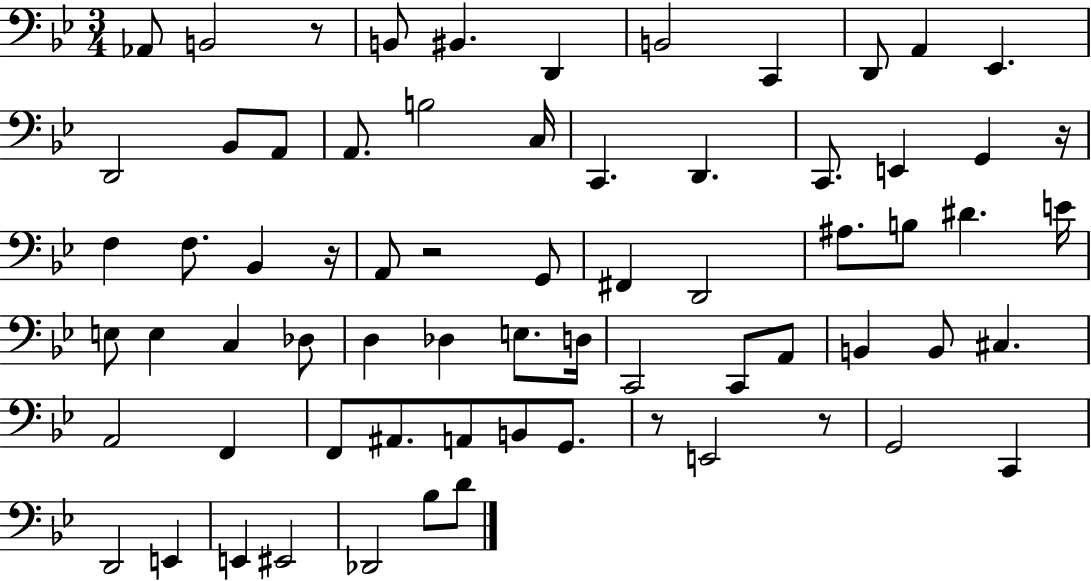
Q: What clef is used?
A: bass